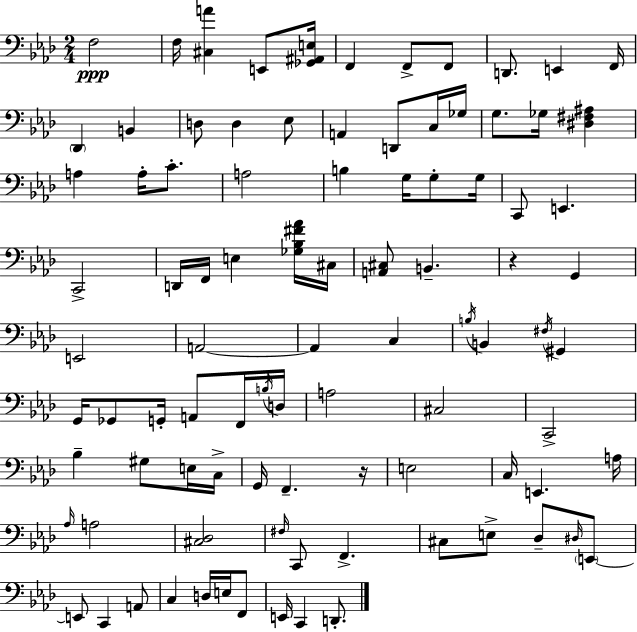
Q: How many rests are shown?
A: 2